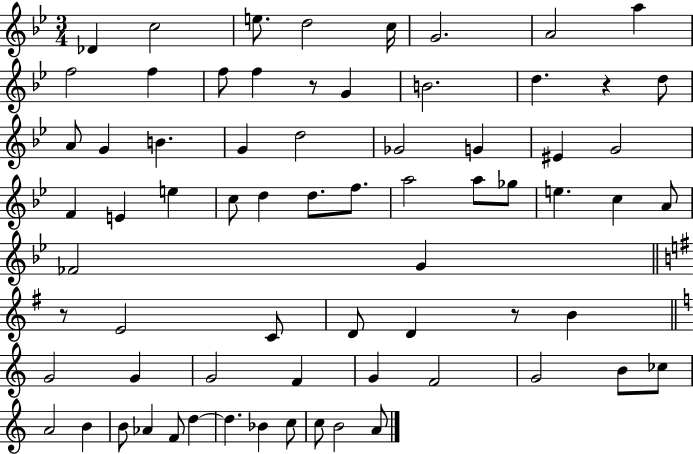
Db4/q C5/h E5/e. D5/h C5/s G4/h. A4/h A5/q F5/h F5/q F5/e F5/q R/e G4/q B4/h. D5/q. R/q D5/e A4/e G4/q B4/q. G4/q D5/h Gb4/h G4/q E#4/q G4/h F4/q E4/q E5/q C5/e D5/q D5/e. F5/e. A5/h A5/e Gb5/e E5/q. C5/q A4/e Fb4/h G4/q R/e E4/h C4/e D4/e D4/q R/e B4/q G4/h G4/q G4/h F4/q G4/q F4/h G4/h B4/e Cb5/e A4/h B4/q B4/e Ab4/q F4/e D5/q D5/q. Bb4/q C5/e C5/e B4/h A4/e